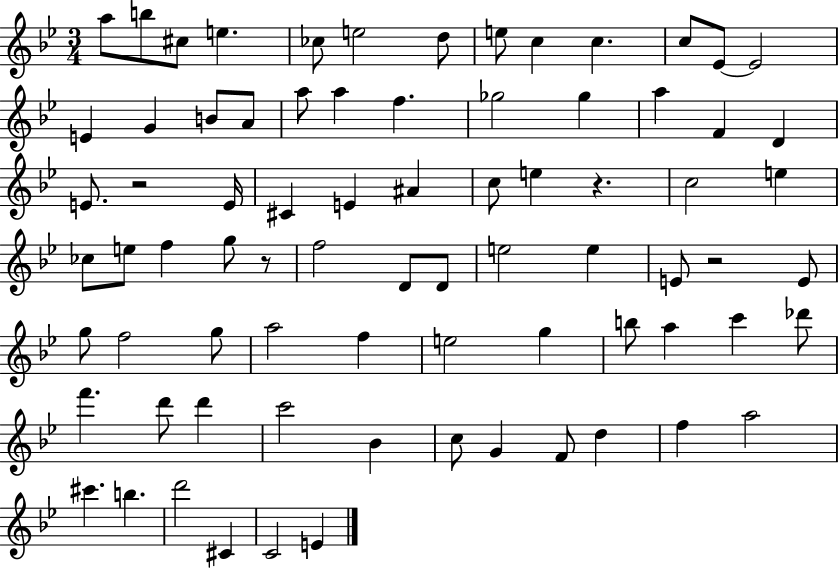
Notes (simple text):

A5/e B5/e C#5/e E5/q. Cb5/e E5/h D5/e E5/e C5/q C5/q. C5/e Eb4/e Eb4/h E4/q G4/q B4/e A4/e A5/e A5/q F5/q. Gb5/h Gb5/q A5/q F4/q D4/q E4/e. R/h E4/s C#4/q E4/q A#4/q C5/e E5/q R/q. C5/h E5/q Cb5/e E5/e F5/q G5/e R/e F5/h D4/e D4/e E5/h E5/q E4/e R/h E4/e G5/e F5/h G5/e A5/h F5/q E5/h G5/q B5/e A5/q C6/q Db6/e F6/q. D6/e D6/q C6/h Bb4/q C5/e G4/q F4/e D5/q F5/q A5/h C#6/q. B5/q. D6/h C#4/q C4/h E4/q